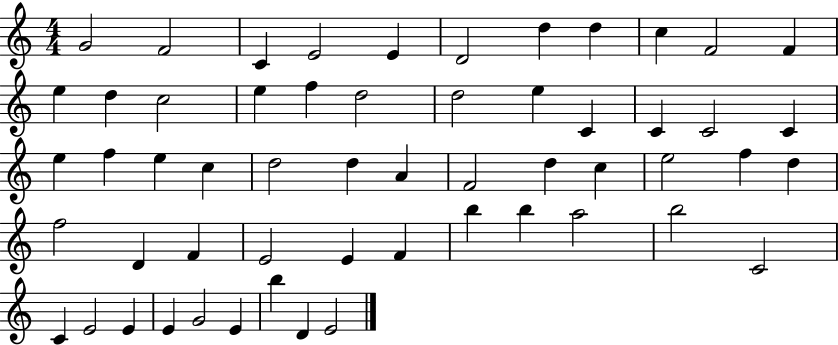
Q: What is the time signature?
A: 4/4